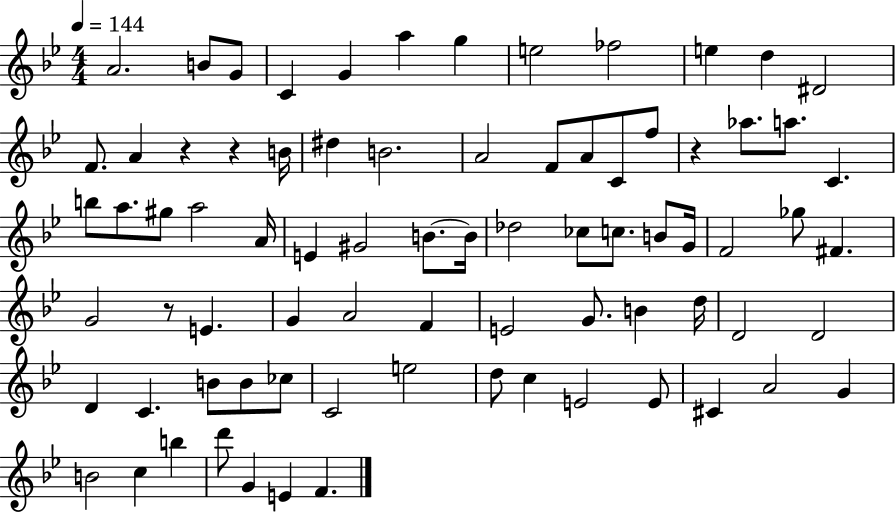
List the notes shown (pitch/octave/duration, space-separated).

A4/h. B4/e G4/e C4/q G4/q A5/q G5/q E5/h Fb5/h E5/q D5/q D#4/h F4/e. A4/q R/q R/q B4/s D#5/q B4/h. A4/h F4/e A4/e C4/e F5/e R/q Ab5/e. A5/e. C4/q. B5/e A5/e. G#5/e A5/h A4/s E4/q G#4/h B4/e. B4/s Db5/h Cb5/e C5/e. B4/e G4/s F4/h Gb5/e F#4/q. G4/h R/e E4/q. G4/q A4/h F4/q E4/h G4/e. B4/q D5/s D4/h D4/h D4/q C4/q. B4/e B4/e Cb5/e C4/h E5/h D5/e C5/q E4/h E4/e C#4/q A4/h G4/q B4/h C5/q B5/q D6/e G4/q E4/q F4/q.